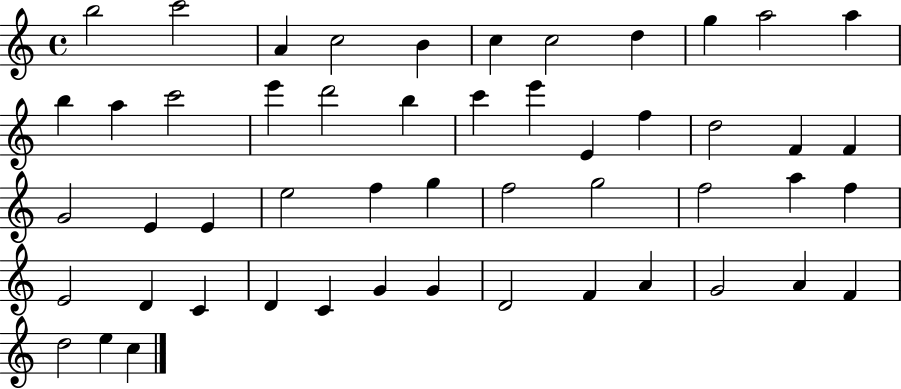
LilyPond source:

{
  \clef treble
  \time 4/4
  \defaultTimeSignature
  \key c \major
  b''2 c'''2 | a'4 c''2 b'4 | c''4 c''2 d''4 | g''4 a''2 a''4 | \break b''4 a''4 c'''2 | e'''4 d'''2 b''4 | c'''4 e'''4 e'4 f''4 | d''2 f'4 f'4 | \break g'2 e'4 e'4 | e''2 f''4 g''4 | f''2 g''2 | f''2 a''4 f''4 | \break e'2 d'4 c'4 | d'4 c'4 g'4 g'4 | d'2 f'4 a'4 | g'2 a'4 f'4 | \break d''2 e''4 c''4 | \bar "|."
}